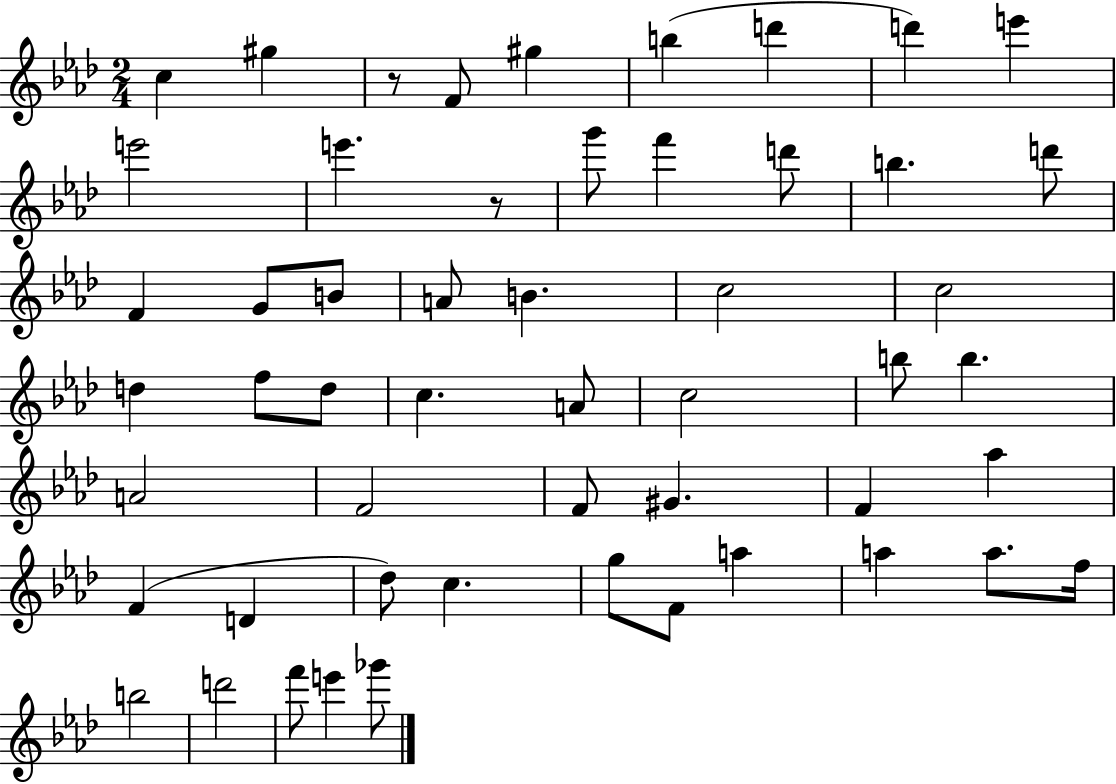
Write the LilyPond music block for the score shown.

{
  \clef treble
  \numericTimeSignature
  \time 2/4
  \key aes \major
  c''4 gis''4 | r8 f'8 gis''4 | b''4( d'''4 | d'''4) e'''4 | \break e'''2 | e'''4. r8 | g'''8 f'''4 d'''8 | b''4. d'''8 | \break f'4 g'8 b'8 | a'8 b'4. | c''2 | c''2 | \break d''4 f''8 d''8 | c''4. a'8 | c''2 | b''8 b''4. | \break a'2 | f'2 | f'8 gis'4. | f'4 aes''4 | \break f'4( d'4 | des''8) c''4. | g''8 f'8 a''4 | a''4 a''8. f''16 | \break b''2 | d'''2 | f'''8 e'''4 ges'''8 | \bar "|."
}